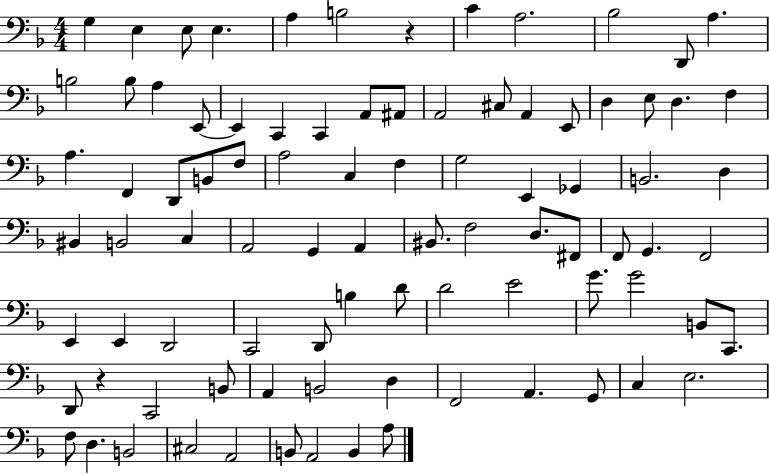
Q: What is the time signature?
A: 4/4